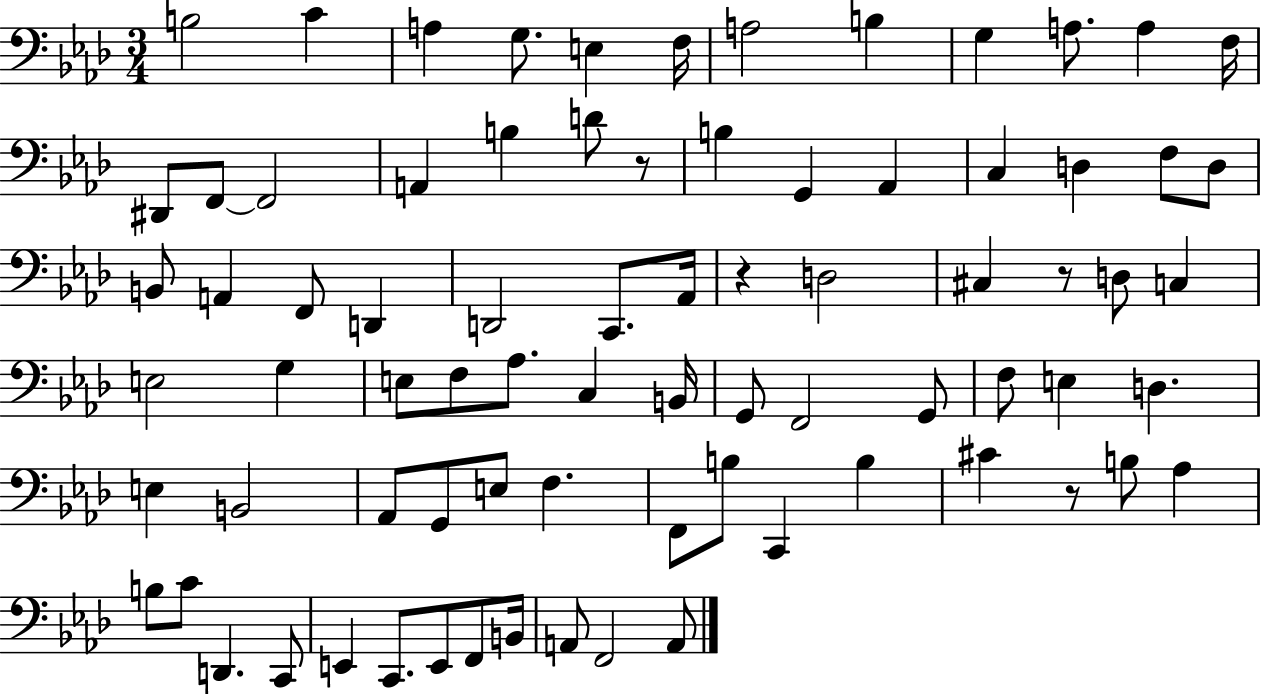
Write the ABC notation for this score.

X:1
T:
M:3/4
L:1/8
K:Ab clef=bass
=B,4 C2 | =A,2 G,3/2 =E,2 F,/2 | =A,4 =B,2 | G,2 =A,3/2 =A,2 F,/2 |
^D,, F,,- F,,4 | =A,,2 =B,2 =D z | =B,2 G,,2 A,,2 | C,2 =D,2 F, =D, |
=B,, =A,,2 F,, =D,,2 | =D,,4 C,,3/2 A,,/2 | z2 =D,4 | ^C,2 z =D, =C,2 |
=E,4 G,2 | =E, F, A,3/2 C,2 =B,,/2 | G,, F,,4 G,, | F, =E,2 =D,3 |
=E,2 =B,,4 | A,, G,, =E, F,3 | F,, =B, C,,2 =B,2 | ^C2 z =B, A,2 |
=B, C =D,,3 C,, | =E,,2 C,,3/2 =E,, F,, =B,,/2 | =A,, F,,4 =A,, |]